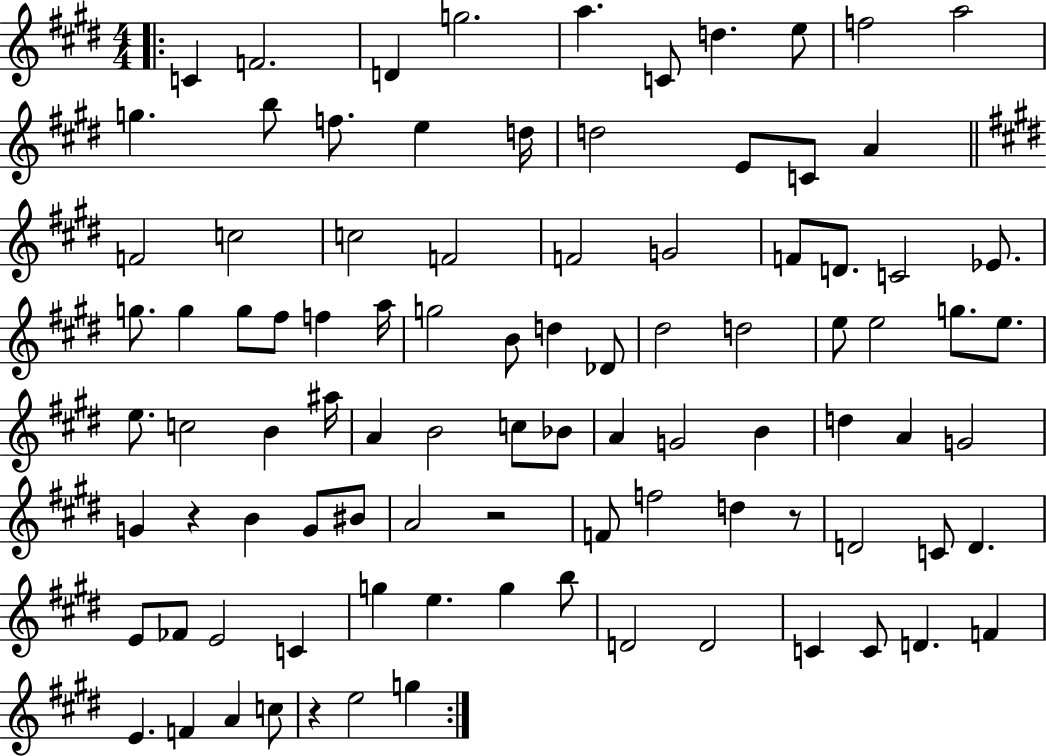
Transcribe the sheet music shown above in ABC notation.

X:1
T:
M:4/4
L:1/8
K:E
|: =C2 =F6 | =D2 =g6 | a3 =C =d3 e | =f4 a4 |
=g3 b =f3/2 e2 =d/2 | =d4 E =C A2 ||
K:E
=F4 =c4 | =c4 =F4 | =F4 =G4 | =F =D3/2 =C4 _E3/2 |
=g3/2 =g2 =g f =f2 a/2 | =g4 B =d2 _D | d4 =d4 | e e4 =g3/2 e3/2 |
e3/2 =c4 B2 ^a/2 | A2 B4 =c _B | A2 =G4 B2 | =d2 A2 =G4 |
=G2 z2 B2 =G ^B | A4 z4 | =F =f4 =d2 z | =D4 =C =D3 |
E _F E4 =C2 | =g2 e3 =g2 b | =D4 =D4 | =C2 =C =D3 =F2 |
E3 =F2 A2 =c | z2 e4 =g2 :|